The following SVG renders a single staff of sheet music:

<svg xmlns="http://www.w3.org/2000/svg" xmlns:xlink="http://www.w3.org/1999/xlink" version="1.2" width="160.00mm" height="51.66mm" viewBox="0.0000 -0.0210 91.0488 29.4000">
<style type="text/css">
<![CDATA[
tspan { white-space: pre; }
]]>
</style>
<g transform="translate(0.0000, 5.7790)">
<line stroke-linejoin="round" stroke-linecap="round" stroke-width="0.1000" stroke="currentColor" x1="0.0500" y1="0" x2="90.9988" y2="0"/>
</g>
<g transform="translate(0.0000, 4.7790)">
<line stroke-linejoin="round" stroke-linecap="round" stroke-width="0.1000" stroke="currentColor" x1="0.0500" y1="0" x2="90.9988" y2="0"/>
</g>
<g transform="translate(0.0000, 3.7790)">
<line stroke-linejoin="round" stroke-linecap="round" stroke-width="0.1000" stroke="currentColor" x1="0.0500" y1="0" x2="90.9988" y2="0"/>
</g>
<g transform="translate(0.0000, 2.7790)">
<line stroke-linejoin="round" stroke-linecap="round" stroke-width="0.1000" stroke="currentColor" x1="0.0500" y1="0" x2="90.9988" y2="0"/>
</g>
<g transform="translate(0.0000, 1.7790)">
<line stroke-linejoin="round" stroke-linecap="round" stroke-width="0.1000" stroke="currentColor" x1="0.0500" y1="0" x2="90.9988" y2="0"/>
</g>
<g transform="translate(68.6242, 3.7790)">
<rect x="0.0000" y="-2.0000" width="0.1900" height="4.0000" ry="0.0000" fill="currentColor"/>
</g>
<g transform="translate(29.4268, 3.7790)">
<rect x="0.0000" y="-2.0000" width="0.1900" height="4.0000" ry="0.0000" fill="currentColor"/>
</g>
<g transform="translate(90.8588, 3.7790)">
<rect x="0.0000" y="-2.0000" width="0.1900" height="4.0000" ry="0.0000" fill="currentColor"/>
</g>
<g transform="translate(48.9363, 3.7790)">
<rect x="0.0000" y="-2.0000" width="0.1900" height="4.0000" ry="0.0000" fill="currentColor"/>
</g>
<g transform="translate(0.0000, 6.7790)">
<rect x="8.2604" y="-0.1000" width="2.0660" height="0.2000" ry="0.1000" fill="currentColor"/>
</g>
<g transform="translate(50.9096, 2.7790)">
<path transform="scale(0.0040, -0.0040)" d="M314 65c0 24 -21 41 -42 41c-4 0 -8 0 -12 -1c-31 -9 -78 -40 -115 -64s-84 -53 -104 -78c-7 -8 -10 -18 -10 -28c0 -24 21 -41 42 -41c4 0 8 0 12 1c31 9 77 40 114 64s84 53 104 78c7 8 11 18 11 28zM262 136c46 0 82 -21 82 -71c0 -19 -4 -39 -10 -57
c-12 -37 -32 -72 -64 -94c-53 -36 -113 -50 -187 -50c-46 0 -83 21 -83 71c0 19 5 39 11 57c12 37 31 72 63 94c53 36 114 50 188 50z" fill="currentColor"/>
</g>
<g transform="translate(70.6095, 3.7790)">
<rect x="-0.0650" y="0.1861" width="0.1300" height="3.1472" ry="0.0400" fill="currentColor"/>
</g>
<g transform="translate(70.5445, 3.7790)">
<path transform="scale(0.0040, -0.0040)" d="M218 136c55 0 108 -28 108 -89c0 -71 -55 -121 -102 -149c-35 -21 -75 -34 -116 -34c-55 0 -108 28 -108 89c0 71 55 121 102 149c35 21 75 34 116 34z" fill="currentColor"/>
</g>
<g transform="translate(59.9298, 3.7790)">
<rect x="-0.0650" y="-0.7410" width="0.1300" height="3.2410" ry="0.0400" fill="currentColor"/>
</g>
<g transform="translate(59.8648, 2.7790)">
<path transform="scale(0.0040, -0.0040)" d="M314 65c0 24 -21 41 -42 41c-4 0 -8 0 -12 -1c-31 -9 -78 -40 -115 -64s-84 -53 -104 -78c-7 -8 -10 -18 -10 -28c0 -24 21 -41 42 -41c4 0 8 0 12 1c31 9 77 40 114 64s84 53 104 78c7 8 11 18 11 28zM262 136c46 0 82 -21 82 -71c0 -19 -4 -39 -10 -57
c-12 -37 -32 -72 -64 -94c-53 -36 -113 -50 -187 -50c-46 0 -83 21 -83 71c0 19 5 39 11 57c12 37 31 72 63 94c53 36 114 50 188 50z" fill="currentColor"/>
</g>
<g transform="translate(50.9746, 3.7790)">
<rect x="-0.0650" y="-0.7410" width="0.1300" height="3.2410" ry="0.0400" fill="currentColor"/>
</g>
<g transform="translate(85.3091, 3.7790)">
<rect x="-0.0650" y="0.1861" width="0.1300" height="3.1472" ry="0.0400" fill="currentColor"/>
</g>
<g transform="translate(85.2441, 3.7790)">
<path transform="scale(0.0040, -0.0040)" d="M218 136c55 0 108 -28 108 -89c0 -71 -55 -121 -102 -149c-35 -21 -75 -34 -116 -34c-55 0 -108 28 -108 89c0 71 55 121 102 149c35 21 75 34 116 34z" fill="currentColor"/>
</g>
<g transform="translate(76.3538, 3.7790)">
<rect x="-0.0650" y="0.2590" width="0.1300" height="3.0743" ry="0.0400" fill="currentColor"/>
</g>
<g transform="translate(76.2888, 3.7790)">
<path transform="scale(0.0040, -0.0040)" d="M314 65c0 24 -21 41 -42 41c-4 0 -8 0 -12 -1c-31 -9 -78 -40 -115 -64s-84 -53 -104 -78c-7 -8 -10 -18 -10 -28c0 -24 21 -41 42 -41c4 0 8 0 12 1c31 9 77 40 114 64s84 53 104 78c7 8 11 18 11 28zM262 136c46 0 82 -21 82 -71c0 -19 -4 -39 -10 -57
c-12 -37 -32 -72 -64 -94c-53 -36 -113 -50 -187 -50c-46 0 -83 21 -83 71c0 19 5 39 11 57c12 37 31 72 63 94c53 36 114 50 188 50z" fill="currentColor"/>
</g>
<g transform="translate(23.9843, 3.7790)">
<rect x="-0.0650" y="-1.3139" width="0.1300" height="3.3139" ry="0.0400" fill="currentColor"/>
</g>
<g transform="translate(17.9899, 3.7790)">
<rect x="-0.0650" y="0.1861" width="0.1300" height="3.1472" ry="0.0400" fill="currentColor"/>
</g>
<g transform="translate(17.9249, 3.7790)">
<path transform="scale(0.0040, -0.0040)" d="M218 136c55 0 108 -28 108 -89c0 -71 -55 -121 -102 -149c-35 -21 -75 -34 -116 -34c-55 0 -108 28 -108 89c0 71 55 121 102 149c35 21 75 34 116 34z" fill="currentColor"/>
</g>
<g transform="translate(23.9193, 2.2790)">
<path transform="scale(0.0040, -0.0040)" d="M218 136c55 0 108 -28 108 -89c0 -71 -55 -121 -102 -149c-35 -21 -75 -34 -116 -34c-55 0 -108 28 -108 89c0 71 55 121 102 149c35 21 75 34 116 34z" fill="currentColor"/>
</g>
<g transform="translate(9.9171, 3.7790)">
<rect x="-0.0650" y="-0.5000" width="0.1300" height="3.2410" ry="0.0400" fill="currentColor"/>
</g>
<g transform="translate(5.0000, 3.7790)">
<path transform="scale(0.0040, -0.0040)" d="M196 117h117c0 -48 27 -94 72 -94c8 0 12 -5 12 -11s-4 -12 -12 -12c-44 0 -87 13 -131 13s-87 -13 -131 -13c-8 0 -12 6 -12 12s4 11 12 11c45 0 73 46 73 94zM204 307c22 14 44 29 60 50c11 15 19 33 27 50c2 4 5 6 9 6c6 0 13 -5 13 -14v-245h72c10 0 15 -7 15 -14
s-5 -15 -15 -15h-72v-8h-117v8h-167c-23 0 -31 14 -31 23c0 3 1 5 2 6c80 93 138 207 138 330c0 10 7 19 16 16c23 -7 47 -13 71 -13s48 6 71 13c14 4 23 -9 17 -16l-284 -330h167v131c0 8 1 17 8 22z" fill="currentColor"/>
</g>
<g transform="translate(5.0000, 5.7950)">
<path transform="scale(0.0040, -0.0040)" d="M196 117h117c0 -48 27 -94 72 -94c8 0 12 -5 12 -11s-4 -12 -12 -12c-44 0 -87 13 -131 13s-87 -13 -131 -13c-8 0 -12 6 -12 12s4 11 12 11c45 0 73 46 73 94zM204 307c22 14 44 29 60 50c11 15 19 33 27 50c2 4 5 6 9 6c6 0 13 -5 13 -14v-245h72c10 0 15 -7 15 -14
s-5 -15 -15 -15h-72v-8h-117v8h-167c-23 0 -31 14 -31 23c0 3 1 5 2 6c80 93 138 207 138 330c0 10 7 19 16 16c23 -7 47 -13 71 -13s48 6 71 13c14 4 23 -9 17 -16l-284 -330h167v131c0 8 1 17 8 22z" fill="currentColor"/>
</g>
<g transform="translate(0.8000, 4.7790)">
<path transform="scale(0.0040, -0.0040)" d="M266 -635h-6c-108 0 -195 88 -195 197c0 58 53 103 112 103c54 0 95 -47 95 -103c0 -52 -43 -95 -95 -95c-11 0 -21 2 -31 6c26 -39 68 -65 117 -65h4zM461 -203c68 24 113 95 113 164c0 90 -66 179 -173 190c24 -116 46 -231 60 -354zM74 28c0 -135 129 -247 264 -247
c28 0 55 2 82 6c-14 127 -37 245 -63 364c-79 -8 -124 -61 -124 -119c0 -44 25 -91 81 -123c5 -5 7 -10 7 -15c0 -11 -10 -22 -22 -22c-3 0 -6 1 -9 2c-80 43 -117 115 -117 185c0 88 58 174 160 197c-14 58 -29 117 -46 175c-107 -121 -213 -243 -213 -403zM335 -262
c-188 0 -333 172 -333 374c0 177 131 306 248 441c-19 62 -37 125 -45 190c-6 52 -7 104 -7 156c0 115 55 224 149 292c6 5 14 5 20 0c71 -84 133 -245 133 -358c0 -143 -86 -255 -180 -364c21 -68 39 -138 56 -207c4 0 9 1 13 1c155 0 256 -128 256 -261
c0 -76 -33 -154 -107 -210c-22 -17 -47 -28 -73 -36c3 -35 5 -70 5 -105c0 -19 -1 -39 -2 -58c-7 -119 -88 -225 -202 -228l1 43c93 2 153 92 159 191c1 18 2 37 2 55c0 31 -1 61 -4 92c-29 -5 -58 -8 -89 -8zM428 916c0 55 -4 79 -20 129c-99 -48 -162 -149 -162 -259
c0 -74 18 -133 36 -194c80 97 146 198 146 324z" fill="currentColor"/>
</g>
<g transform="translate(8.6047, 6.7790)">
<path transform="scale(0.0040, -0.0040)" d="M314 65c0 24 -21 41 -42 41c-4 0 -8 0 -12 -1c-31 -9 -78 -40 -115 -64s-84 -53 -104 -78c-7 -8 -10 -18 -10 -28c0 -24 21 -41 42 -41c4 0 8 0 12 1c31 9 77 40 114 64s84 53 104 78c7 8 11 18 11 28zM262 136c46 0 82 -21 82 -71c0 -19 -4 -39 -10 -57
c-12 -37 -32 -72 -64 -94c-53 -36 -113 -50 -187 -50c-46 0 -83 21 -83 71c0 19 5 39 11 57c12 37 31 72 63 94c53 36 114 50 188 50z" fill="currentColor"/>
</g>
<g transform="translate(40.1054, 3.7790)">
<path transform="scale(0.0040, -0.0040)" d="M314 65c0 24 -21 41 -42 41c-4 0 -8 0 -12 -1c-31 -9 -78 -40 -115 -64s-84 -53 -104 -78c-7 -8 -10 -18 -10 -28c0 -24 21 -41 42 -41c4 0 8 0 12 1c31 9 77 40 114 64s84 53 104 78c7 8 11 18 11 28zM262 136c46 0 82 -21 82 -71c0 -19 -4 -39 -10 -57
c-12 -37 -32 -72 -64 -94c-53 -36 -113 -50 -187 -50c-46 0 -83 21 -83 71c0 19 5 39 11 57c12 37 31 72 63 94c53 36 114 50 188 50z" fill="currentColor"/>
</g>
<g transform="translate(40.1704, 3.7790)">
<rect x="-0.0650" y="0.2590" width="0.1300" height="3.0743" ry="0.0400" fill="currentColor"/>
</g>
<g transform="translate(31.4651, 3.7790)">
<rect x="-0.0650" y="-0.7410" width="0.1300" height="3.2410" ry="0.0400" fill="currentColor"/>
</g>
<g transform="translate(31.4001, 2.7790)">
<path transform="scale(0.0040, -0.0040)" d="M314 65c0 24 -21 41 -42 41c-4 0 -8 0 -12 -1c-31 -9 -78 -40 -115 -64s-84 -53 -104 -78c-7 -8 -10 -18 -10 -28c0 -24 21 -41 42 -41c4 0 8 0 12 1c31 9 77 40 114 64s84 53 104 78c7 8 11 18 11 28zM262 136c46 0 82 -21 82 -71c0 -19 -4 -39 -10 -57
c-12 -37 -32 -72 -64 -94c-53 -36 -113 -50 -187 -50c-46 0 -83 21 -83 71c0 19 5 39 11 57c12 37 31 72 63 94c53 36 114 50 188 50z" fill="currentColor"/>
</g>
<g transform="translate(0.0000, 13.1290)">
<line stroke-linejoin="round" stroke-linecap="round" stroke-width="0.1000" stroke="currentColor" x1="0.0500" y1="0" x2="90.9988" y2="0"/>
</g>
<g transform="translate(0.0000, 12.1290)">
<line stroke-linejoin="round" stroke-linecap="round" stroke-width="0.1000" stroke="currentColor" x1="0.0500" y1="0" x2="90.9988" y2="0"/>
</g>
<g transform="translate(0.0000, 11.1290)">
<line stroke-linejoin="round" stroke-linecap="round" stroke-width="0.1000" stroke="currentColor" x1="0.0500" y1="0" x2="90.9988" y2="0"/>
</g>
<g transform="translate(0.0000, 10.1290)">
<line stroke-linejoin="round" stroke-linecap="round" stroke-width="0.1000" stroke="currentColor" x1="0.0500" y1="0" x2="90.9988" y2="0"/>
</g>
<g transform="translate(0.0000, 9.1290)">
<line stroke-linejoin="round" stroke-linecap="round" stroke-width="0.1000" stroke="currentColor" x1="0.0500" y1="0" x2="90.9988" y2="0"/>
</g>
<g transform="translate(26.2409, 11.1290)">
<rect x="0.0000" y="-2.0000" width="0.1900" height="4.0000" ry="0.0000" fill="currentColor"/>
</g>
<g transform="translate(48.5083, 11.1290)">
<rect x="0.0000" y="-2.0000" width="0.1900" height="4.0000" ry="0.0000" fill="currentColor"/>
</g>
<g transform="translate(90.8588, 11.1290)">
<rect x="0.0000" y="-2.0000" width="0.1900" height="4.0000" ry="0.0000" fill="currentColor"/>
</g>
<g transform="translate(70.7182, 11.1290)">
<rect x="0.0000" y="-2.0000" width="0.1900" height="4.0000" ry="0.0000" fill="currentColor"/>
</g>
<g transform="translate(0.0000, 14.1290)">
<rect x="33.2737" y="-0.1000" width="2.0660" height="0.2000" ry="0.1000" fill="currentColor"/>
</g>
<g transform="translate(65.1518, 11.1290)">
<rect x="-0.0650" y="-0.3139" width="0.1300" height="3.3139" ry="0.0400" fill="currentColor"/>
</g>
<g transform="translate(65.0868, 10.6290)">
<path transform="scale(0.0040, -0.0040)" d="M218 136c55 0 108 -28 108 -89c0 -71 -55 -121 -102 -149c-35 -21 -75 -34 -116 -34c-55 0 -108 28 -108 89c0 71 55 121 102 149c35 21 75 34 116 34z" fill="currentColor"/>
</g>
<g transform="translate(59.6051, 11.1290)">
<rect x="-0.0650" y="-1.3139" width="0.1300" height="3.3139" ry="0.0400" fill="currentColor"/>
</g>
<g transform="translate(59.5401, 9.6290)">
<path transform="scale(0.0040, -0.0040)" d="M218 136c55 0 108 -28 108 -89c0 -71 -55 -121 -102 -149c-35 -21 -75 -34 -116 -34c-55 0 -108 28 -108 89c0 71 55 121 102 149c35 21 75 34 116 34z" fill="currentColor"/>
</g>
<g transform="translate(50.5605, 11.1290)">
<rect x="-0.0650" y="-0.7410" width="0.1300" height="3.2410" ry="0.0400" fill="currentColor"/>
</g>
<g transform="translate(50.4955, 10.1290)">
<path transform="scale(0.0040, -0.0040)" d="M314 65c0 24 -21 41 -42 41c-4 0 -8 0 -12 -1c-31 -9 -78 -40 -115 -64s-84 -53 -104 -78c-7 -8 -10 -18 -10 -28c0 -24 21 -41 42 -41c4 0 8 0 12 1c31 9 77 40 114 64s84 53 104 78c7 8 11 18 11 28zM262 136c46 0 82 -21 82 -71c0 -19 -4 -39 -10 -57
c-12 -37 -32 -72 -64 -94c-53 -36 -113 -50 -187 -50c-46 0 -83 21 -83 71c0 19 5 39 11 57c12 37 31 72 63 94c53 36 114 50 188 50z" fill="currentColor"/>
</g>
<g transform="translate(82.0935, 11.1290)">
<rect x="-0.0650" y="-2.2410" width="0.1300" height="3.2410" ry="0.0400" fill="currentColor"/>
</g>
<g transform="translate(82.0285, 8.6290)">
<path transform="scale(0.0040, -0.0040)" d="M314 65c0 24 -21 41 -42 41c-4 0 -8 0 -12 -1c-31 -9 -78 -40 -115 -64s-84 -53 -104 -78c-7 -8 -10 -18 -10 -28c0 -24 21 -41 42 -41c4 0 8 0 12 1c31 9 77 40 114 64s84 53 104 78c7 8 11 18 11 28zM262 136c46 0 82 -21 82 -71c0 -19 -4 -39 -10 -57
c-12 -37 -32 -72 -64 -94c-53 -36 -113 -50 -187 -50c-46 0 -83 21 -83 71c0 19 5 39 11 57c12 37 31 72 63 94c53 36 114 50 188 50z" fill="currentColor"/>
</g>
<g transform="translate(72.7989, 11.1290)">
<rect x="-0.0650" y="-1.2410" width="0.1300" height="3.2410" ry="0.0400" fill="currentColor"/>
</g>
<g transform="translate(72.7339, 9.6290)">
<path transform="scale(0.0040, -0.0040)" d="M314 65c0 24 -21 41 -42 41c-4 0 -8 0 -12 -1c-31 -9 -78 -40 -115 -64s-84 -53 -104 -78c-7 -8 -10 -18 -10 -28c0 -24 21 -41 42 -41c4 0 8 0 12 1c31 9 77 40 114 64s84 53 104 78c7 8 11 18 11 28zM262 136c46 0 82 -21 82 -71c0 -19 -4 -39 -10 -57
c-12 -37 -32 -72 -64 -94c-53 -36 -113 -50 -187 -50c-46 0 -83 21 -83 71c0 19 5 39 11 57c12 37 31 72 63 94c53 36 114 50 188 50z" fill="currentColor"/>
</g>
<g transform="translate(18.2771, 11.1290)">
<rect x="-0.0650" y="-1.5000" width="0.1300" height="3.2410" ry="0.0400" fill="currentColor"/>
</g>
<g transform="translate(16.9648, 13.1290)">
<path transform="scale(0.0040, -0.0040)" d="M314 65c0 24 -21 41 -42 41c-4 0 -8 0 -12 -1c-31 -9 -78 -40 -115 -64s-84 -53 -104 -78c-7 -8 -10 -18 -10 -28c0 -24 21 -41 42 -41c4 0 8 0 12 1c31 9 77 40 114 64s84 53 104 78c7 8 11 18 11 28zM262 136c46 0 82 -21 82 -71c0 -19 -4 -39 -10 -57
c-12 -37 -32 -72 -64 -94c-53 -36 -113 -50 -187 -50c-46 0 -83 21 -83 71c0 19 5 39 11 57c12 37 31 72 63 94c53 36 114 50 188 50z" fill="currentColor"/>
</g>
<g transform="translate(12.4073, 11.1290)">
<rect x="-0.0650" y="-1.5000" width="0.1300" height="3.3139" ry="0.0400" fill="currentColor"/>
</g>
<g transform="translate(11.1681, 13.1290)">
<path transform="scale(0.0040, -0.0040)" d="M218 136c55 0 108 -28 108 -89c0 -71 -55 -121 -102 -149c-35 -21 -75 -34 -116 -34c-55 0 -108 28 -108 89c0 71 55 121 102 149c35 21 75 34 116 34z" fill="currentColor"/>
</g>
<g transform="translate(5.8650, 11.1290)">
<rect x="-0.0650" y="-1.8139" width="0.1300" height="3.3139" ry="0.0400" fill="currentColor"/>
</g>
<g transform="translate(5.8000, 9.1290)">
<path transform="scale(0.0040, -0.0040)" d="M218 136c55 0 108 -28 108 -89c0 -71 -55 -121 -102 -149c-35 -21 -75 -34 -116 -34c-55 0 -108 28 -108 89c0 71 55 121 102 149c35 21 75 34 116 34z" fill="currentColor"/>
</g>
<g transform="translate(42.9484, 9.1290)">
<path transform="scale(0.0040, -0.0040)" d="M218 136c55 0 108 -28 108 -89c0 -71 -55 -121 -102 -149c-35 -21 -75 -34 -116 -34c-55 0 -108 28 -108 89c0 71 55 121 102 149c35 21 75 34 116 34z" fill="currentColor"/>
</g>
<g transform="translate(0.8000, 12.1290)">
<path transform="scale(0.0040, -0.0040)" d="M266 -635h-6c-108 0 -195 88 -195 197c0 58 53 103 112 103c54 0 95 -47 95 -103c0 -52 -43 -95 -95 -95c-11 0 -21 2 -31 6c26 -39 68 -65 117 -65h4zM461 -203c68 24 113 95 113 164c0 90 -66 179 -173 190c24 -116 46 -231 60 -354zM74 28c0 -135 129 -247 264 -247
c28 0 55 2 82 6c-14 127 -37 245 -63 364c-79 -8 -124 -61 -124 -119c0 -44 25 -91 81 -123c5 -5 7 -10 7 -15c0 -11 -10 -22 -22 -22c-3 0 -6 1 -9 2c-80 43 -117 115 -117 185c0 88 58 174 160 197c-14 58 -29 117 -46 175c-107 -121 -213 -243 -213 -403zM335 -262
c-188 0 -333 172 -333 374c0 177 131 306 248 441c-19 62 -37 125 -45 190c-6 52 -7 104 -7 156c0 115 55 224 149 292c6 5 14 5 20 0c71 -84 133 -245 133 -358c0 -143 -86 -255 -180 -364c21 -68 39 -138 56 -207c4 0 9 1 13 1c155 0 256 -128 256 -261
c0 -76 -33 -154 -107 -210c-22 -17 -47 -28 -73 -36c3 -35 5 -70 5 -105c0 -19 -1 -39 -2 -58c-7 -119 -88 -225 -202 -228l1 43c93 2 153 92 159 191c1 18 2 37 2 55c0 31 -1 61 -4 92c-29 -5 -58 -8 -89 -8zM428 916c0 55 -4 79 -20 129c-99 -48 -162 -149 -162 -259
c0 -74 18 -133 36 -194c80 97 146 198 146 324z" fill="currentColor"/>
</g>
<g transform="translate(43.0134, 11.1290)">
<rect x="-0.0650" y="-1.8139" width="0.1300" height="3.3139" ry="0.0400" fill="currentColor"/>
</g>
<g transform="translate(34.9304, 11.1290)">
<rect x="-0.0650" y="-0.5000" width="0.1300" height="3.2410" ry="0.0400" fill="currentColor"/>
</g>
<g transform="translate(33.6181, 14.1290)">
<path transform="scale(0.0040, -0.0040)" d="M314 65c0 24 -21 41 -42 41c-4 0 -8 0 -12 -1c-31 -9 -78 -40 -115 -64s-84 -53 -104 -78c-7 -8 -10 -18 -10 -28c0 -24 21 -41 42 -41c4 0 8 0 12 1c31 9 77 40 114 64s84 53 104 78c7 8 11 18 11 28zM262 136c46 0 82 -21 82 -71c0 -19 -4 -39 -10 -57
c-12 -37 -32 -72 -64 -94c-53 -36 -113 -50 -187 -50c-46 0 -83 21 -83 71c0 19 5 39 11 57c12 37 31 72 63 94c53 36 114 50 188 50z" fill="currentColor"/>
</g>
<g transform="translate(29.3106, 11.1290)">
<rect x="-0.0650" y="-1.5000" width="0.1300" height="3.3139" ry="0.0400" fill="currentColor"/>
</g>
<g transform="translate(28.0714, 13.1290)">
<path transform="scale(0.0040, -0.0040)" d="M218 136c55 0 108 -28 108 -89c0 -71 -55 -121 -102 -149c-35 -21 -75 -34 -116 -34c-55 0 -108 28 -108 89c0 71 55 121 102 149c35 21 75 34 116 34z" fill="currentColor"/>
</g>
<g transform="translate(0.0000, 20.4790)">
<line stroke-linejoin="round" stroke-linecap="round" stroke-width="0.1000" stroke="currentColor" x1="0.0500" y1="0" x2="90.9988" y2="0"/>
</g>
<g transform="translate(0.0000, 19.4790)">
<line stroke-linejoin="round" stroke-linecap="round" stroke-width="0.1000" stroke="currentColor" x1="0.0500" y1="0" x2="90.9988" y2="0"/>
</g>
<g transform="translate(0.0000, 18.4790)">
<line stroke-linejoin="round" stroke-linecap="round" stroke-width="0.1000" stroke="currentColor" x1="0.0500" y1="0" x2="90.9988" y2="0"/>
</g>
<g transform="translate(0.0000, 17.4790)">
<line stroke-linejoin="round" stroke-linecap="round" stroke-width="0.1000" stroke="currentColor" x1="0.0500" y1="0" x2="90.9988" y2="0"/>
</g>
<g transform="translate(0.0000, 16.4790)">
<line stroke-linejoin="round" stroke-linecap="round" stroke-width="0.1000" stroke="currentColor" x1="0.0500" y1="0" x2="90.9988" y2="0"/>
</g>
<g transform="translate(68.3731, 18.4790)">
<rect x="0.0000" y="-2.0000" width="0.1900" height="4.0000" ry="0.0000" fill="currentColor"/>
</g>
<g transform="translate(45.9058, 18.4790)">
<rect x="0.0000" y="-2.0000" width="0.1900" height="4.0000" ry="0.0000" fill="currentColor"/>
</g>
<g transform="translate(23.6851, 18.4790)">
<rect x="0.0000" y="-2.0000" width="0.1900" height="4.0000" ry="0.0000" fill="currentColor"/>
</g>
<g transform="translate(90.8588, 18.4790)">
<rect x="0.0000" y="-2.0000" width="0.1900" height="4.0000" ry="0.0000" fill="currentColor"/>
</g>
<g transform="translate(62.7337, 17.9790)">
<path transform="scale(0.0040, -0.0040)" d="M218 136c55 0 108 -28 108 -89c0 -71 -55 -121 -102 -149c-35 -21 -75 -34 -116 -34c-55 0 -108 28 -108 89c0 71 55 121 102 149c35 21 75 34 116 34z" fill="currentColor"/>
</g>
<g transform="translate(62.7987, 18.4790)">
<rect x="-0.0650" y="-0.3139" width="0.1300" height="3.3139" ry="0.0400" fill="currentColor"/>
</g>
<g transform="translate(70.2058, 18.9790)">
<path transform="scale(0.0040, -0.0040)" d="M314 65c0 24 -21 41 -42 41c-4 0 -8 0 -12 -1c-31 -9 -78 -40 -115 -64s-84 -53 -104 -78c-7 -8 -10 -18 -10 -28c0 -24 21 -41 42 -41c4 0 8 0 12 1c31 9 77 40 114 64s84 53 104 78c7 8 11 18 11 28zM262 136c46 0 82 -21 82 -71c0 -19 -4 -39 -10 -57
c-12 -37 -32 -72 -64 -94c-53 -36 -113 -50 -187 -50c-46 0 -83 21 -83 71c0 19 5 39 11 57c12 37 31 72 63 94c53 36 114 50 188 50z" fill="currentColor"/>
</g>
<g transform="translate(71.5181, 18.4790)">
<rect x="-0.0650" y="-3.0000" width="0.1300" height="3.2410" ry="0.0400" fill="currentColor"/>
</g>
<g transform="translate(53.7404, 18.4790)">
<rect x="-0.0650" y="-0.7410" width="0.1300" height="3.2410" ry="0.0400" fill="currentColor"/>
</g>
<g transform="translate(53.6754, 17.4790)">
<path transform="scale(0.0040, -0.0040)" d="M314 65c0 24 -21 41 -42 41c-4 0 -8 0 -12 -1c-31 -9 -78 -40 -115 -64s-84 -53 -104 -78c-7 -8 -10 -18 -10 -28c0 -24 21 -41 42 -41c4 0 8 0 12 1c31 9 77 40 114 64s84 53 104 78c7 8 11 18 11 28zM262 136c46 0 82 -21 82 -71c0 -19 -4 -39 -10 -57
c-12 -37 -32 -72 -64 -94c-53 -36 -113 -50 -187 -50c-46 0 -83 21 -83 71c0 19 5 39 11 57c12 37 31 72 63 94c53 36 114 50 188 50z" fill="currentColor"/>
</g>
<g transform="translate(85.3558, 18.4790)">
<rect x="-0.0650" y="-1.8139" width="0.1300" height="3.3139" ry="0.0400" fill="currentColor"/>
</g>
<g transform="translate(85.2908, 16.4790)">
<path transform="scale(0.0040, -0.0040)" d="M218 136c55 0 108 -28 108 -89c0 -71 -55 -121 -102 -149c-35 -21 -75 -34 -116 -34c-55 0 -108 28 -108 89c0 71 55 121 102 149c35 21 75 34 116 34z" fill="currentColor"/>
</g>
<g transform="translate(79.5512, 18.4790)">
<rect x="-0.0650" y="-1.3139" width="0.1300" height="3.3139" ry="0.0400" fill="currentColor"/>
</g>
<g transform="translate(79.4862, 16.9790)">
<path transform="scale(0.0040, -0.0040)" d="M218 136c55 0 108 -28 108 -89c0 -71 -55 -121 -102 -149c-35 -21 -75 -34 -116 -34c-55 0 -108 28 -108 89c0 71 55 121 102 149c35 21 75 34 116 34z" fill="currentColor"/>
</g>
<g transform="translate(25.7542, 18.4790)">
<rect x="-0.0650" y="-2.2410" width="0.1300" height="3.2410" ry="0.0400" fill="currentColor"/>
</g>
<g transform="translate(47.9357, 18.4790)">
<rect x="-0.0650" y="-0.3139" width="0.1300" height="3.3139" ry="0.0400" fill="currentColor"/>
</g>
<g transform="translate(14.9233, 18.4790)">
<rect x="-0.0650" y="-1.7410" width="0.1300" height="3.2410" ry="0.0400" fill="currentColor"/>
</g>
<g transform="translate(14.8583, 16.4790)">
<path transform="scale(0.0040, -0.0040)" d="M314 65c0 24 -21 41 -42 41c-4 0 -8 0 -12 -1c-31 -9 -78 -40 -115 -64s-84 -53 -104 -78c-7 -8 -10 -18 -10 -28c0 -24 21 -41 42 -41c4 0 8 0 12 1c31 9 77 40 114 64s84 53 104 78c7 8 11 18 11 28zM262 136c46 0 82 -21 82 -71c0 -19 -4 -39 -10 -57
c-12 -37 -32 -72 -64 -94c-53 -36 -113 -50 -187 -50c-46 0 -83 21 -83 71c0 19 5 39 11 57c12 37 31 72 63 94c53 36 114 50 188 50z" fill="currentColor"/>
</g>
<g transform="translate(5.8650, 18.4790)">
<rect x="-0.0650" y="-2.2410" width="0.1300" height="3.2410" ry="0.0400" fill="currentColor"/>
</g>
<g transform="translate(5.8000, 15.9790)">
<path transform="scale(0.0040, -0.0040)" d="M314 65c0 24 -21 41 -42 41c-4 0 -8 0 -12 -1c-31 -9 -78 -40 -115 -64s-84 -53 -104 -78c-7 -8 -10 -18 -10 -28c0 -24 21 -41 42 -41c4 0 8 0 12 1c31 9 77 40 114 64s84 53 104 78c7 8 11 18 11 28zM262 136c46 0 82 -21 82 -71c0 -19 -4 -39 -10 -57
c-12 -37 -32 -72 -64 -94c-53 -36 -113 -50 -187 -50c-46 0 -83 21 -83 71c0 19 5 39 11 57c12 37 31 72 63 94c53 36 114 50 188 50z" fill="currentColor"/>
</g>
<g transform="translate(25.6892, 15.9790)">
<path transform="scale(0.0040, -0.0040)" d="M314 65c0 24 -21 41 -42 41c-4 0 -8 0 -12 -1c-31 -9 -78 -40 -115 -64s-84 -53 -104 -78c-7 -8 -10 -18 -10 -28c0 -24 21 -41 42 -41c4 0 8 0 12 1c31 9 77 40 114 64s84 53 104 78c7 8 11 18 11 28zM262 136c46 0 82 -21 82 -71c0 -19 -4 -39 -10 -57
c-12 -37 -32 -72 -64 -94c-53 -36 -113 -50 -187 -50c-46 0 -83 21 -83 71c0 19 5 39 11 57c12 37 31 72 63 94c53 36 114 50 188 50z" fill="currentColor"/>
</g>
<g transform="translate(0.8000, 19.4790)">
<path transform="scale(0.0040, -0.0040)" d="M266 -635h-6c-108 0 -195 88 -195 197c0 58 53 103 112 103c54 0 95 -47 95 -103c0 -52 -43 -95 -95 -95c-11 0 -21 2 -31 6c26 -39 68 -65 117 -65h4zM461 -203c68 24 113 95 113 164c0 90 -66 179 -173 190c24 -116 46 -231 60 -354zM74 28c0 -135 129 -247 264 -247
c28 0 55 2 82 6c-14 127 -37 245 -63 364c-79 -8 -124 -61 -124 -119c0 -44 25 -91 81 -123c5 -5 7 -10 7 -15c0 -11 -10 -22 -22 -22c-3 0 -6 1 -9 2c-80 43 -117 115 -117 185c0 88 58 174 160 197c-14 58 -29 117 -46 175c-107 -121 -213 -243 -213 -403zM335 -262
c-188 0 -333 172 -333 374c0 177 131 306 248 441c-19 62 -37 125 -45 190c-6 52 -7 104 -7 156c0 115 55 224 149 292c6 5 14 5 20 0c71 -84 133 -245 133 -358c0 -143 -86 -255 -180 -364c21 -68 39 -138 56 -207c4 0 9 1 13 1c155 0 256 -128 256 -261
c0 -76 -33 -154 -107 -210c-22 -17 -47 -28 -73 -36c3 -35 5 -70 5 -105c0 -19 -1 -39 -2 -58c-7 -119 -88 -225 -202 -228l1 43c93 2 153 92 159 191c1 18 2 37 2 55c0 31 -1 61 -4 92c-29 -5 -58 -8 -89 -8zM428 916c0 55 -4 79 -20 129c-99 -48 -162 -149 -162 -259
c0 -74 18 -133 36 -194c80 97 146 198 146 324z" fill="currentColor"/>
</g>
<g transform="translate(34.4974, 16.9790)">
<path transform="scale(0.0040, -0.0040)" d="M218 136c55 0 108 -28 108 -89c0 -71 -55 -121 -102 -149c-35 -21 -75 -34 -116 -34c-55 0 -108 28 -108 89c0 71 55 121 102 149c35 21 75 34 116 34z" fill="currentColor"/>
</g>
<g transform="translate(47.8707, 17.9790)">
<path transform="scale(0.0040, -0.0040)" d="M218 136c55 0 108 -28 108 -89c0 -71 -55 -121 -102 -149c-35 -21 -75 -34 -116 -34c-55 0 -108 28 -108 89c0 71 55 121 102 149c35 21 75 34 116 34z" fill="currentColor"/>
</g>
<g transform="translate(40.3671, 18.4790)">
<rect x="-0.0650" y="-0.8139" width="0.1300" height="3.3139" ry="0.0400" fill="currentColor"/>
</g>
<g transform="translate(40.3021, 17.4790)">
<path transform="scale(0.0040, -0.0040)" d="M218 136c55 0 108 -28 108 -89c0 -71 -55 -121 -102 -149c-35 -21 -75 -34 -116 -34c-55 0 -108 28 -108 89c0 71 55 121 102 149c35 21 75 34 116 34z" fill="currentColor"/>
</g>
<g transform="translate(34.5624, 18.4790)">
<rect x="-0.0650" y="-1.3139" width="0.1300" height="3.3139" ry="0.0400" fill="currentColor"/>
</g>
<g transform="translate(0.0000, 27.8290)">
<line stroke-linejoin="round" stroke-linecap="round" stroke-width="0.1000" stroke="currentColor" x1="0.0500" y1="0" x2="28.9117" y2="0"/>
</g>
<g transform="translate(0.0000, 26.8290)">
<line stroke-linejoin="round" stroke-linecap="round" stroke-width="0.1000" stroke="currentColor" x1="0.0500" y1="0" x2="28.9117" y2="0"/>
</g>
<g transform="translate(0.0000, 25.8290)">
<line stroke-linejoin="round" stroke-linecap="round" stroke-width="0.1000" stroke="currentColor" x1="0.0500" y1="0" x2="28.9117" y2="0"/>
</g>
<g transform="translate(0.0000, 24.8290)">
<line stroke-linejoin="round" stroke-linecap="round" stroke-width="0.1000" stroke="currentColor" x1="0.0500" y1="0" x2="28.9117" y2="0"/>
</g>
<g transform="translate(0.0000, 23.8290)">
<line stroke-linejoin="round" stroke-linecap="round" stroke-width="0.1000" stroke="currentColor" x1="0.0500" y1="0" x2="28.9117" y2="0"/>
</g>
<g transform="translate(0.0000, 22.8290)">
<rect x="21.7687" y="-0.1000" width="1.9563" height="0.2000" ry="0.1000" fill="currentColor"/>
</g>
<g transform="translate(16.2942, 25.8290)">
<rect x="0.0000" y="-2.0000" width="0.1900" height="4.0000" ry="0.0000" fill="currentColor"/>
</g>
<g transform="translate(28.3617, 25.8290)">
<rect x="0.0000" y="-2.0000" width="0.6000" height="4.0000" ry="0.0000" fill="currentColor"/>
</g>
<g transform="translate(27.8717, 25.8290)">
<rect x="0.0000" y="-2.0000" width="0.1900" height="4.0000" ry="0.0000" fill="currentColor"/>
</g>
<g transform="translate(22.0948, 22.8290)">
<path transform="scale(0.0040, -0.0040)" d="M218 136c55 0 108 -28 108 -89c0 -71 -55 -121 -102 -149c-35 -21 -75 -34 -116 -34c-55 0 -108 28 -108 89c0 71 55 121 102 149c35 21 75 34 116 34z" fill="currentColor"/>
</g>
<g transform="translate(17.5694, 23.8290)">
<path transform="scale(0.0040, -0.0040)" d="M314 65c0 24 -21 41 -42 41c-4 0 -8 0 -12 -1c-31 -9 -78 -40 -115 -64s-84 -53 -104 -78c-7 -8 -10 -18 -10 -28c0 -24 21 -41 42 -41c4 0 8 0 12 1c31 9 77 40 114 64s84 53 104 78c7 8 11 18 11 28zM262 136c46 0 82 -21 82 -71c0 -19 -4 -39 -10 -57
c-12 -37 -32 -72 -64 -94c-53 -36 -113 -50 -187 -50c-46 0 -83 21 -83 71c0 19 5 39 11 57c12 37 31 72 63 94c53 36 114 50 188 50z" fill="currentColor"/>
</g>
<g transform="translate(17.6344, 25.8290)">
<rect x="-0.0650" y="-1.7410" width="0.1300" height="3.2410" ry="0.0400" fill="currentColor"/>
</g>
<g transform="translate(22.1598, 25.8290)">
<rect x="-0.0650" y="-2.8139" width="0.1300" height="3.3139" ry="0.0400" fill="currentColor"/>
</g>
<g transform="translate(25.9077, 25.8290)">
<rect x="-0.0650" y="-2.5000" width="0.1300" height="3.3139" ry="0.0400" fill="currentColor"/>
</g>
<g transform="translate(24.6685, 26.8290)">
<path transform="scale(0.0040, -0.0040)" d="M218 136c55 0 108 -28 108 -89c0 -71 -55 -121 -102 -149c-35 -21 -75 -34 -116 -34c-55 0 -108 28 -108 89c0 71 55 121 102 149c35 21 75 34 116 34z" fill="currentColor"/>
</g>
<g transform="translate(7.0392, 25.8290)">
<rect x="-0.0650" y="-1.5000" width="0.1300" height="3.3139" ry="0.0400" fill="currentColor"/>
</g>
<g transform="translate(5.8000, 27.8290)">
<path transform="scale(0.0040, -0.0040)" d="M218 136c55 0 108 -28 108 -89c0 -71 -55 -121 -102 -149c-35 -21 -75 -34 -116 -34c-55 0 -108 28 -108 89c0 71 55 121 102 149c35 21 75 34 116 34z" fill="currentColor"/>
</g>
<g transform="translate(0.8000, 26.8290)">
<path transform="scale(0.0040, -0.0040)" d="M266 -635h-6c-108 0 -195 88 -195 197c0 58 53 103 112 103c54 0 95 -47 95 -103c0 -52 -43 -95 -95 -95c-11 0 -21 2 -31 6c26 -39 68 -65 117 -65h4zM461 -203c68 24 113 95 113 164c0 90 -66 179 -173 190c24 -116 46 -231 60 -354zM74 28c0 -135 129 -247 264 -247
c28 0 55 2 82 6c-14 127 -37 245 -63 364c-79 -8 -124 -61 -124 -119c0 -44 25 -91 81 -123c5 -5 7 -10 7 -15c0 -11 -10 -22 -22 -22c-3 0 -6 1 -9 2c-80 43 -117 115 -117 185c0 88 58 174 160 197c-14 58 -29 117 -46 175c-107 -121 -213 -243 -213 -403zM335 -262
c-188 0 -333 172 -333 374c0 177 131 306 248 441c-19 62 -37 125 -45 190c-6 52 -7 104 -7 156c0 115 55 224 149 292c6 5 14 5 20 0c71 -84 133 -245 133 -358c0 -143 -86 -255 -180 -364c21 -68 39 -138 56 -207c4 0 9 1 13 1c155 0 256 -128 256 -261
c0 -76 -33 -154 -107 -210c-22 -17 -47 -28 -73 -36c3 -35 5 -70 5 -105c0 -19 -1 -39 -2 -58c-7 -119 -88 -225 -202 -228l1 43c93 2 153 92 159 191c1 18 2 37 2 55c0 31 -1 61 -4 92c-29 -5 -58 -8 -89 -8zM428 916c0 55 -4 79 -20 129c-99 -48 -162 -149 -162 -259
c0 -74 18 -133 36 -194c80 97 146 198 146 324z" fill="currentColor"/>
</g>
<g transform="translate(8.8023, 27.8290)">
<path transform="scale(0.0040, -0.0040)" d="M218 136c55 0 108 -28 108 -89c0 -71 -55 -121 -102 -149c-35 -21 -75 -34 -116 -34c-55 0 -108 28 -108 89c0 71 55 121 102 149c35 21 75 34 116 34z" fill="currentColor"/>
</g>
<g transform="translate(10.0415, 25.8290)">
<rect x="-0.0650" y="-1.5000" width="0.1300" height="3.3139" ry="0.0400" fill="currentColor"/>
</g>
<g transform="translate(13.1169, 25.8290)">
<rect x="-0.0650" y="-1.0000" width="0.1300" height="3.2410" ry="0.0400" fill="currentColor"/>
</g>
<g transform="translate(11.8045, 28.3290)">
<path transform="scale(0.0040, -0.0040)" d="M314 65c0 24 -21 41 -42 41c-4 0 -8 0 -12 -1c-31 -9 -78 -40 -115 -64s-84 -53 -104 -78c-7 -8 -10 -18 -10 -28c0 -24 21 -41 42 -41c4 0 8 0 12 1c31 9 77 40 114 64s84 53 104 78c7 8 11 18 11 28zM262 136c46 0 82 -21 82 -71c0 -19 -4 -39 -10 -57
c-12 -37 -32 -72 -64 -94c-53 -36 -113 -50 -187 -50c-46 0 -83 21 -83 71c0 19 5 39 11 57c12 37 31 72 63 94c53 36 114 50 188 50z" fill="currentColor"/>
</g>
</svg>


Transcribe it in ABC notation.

X:1
T:
M:4/4
L:1/8
K:C
C4 B2 e2 | d4 B4 | d4 d4 | B2 B4 B2 |
f2 E2 E4 | E2 C4 f2 | d4 e2 c2 | e4 g4 |
g4 f4 | g4 e2 d2 | c2 d4 c2 | A4 e2 f2 |
E2 E2 D4 | f4 a2 G2 |]